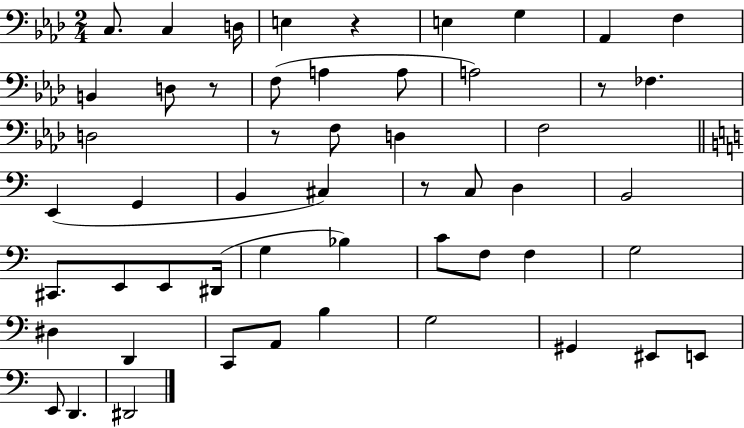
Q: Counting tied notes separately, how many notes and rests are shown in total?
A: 53